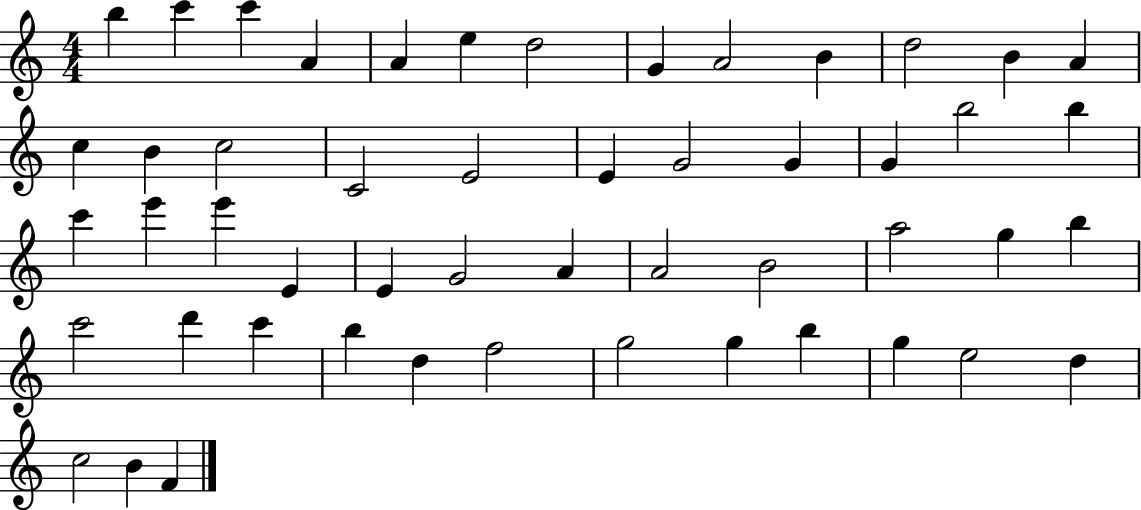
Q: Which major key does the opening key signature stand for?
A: C major